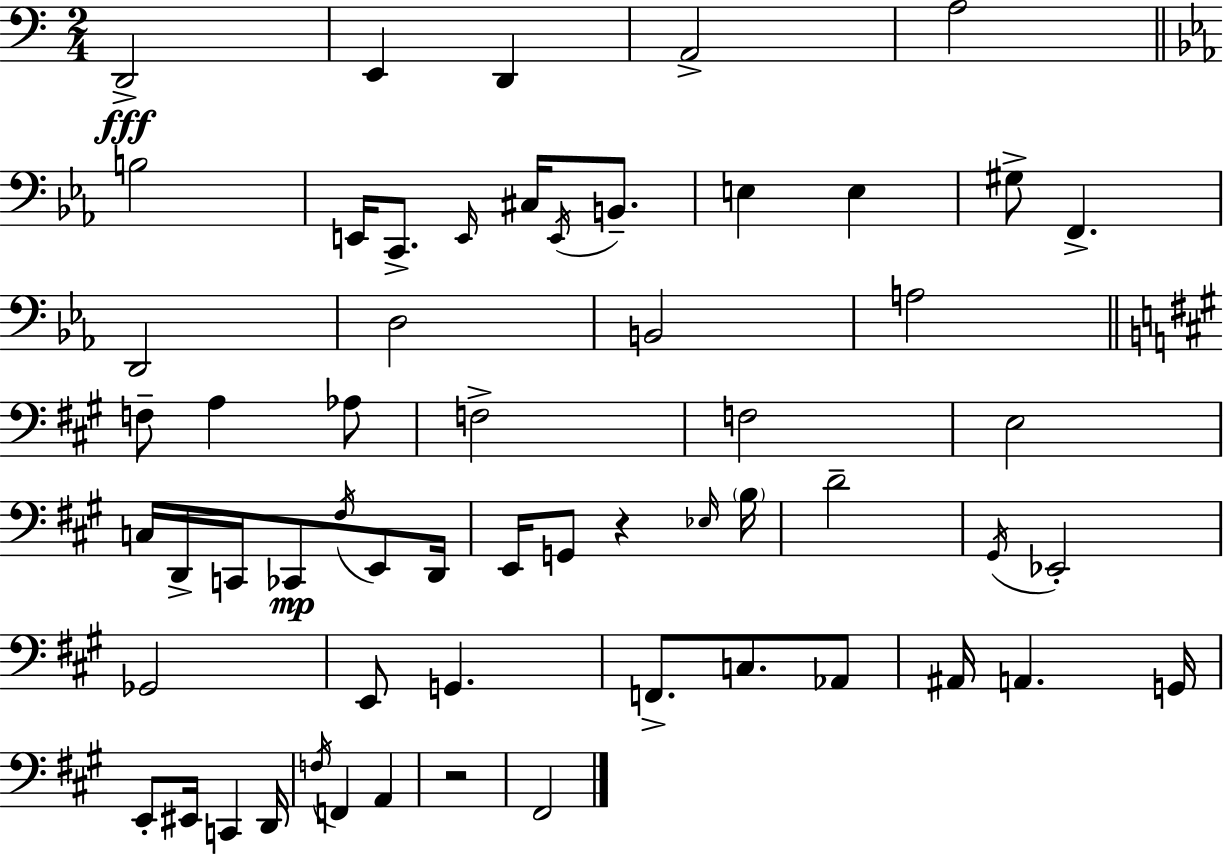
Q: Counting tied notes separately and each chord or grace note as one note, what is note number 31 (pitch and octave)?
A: F#3